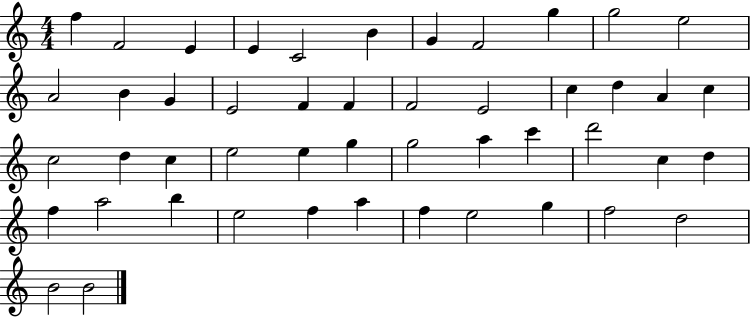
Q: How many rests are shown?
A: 0